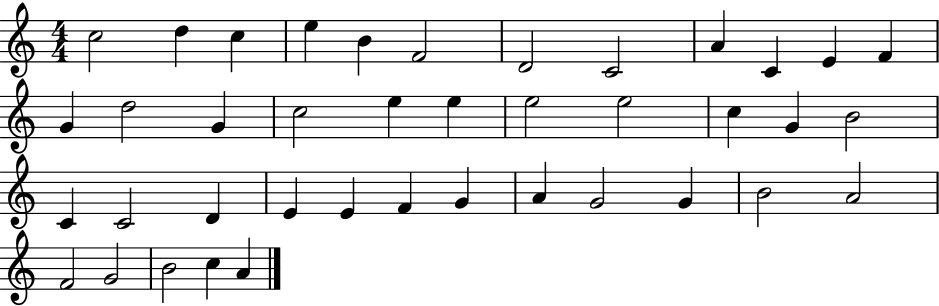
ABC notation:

X:1
T:
M:4/4
L:1/8
K:C
c4 d2 c2 | e2 B2 F4 | D4 C4 | A2 C2 E2 F2 |
G2 d4 G2 | c4 e2 e2 | e4 e4 | c2 G2 B4 |
C2 C4 D2 | E2 E2 F2 G2 | A2 G4 G2 | B4 A4 |
F4 G4 | B4 c2 A2 |]